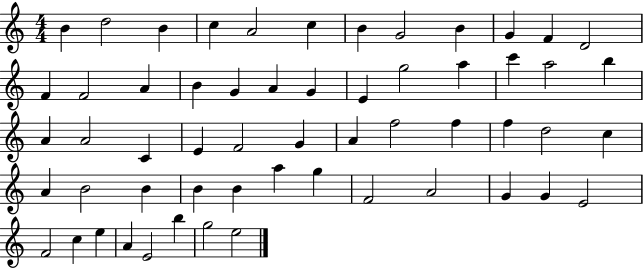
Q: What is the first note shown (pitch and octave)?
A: B4